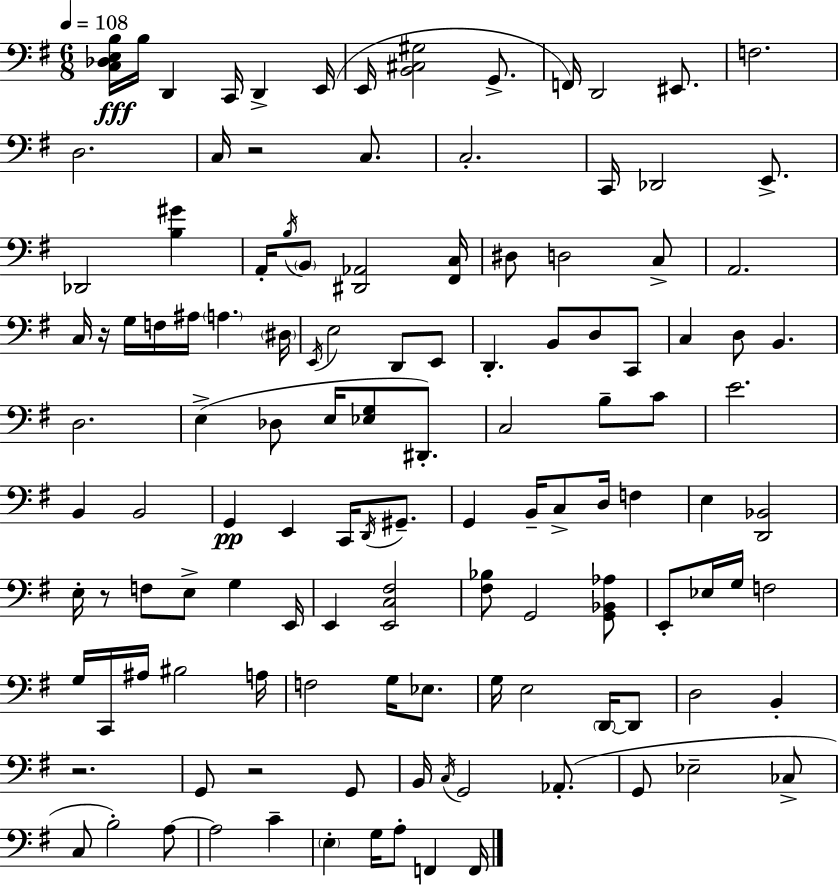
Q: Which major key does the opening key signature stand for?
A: G major